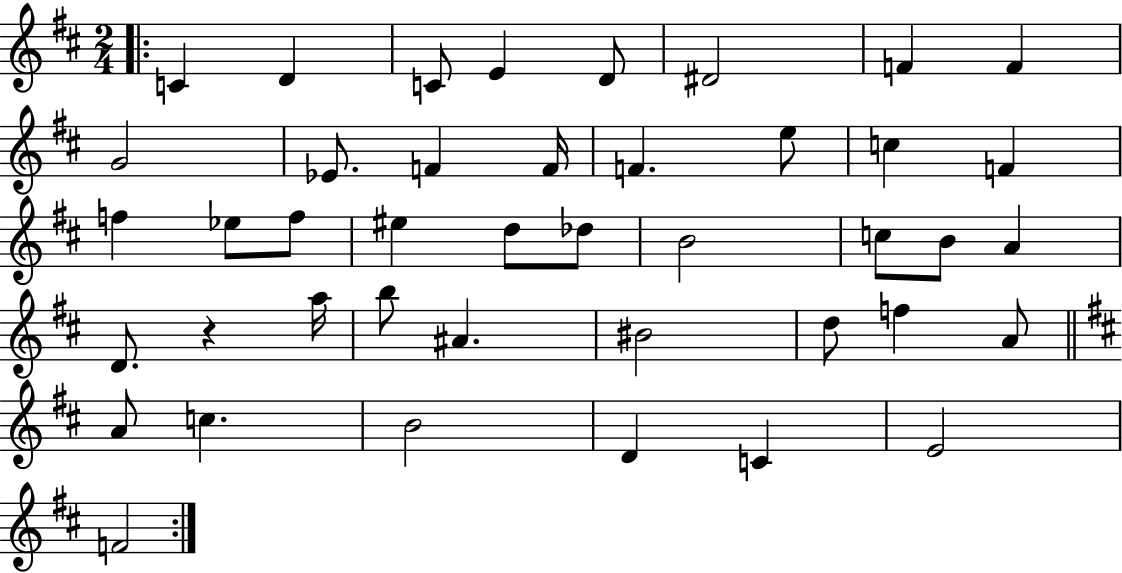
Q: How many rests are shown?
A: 1